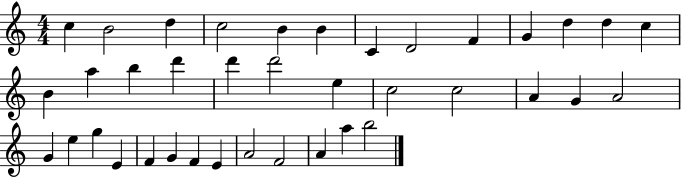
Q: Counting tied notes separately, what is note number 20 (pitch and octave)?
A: E5